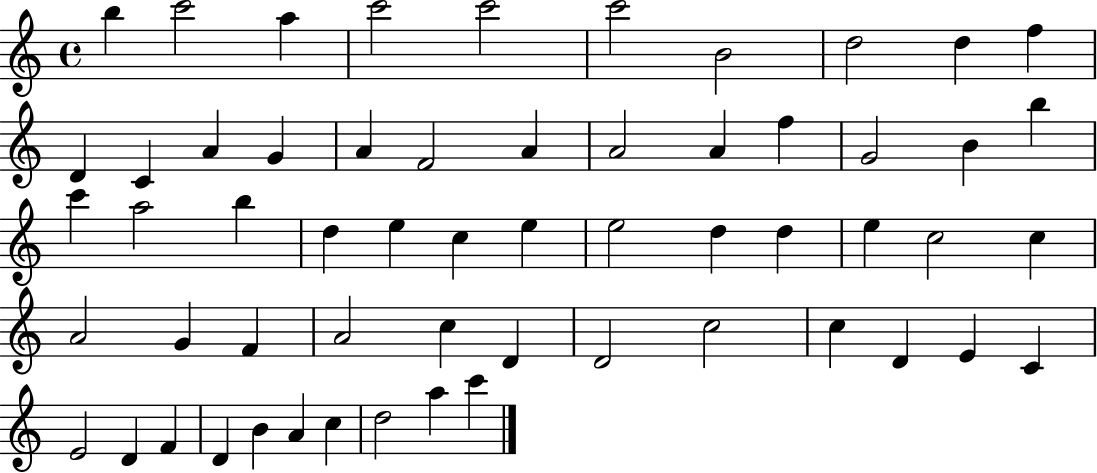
B5/q C6/h A5/q C6/h C6/h C6/h B4/h D5/h D5/q F5/q D4/q C4/q A4/q G4/q A4/q F4/h A4/q A4/h A4/q F5/q G4/h B4/q B5/q C6/q A5/h B5/q D5/q E5/q C5/q E5/q E5/h D5/q D5/q E5/q C5/h C5/q A4/h G4/q F4/q A4/h C5/q D4/q D4/h C5/h C5/q D4/q E4/q C4/q E4/h D4/q F4/q D4/q B4/q A4/q C5/q D5/h A5/q C6/q